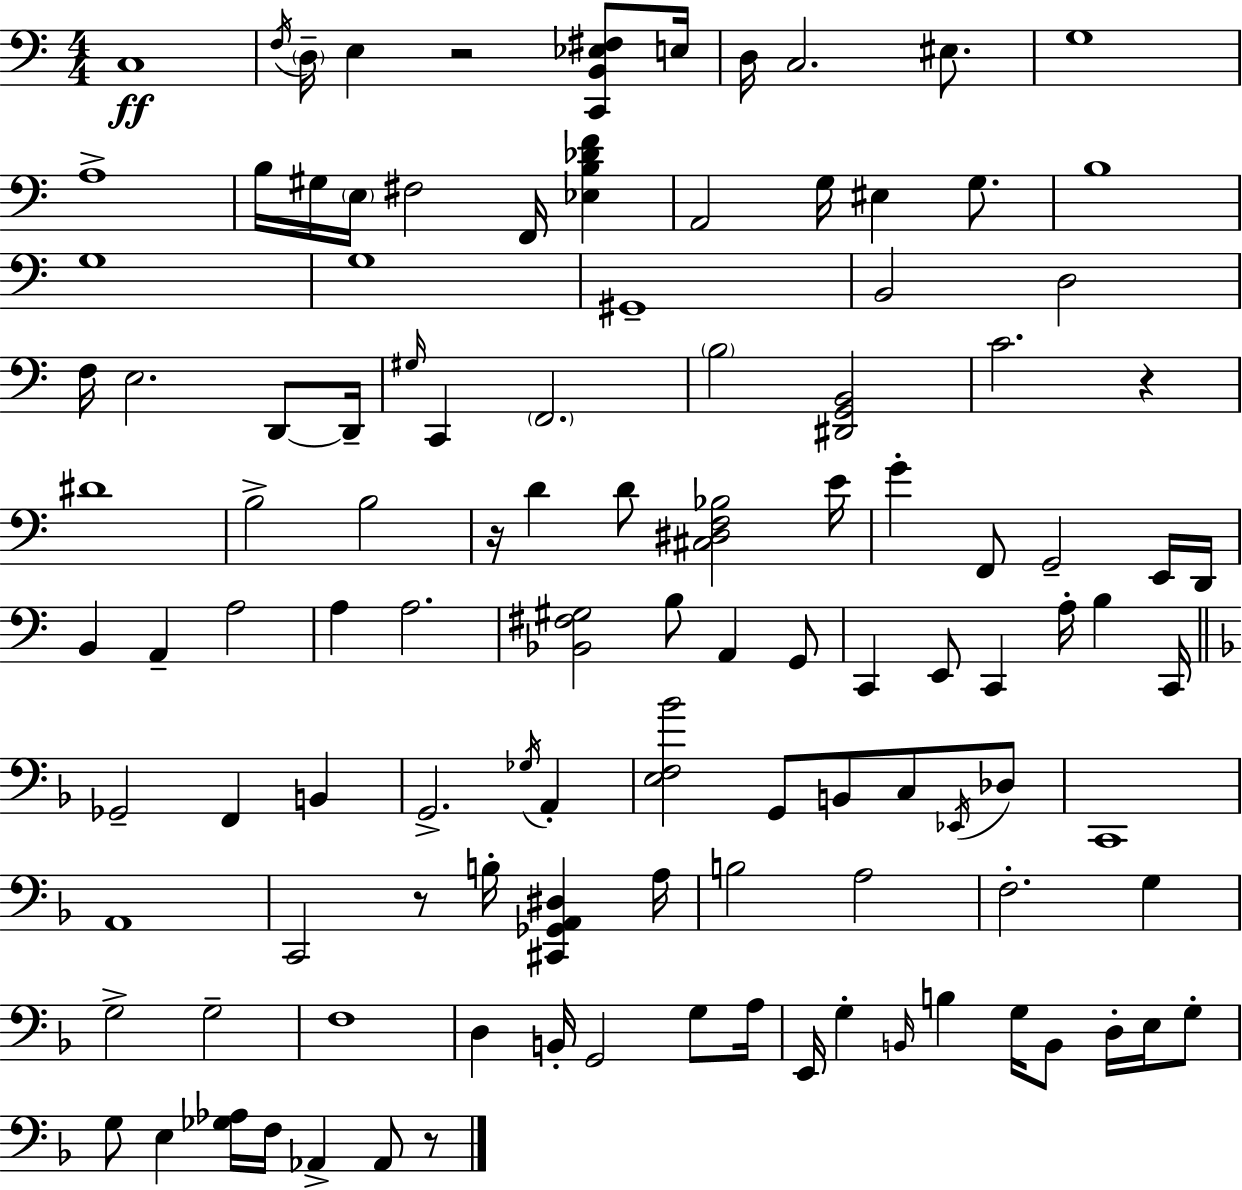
C3/w {F3/s} D3/s E3/q R/h [C2,B2,Eb3,F#3]/e E3/s D3/s C3/h. E#3/e. G3/w A3/w B3/s G#3/s E3/s F#3/h F2/s [Eb3,B3,Db4,F4]/q A2/h G3/s E#3/q G3/e. B3/w G3/w G3/w G#2/w B2/h D3/h F3/s E3/h. D2/e D2/s {G#3/s} C2/q F2/h. B3/h [D#2,G2,B2]/h C4/h. R/q D#4/w B3/h B3/h R/s D4/q D4/e [C#3,D#3,F3,Bb3]/h E4/s G4/q F2/e G2/h E2/s D2/s B2/q A2/q A3/h A3/q A3/h. [Bb2,F#3,G#3]/h B3/e A2/q G2/e C2/q E2/e C2/q A3/s B3/q C2/s Gb2/h F2/q B2/q G2/h. {Gb3/s} A2/q [E3,F3,Bb4]/h G2/e B2/e C3/e {Eb2/s} Db3/e C2/w A2/w C2/h R/e B3/s [C#2,Gb2,A2,D#3]/q A3/s B3/h A3/h F3/h. G3/q G3/h G3/h F3/w D3/q B2/s G2/h G3/e A3/s E2/s G3/q {B2/s} B3/q G3/s B2/e D3/s E3/s G3/e G3/e E3/q [Gb3,Ab3]/s F3/s Ab2/q Ab2/e R/e